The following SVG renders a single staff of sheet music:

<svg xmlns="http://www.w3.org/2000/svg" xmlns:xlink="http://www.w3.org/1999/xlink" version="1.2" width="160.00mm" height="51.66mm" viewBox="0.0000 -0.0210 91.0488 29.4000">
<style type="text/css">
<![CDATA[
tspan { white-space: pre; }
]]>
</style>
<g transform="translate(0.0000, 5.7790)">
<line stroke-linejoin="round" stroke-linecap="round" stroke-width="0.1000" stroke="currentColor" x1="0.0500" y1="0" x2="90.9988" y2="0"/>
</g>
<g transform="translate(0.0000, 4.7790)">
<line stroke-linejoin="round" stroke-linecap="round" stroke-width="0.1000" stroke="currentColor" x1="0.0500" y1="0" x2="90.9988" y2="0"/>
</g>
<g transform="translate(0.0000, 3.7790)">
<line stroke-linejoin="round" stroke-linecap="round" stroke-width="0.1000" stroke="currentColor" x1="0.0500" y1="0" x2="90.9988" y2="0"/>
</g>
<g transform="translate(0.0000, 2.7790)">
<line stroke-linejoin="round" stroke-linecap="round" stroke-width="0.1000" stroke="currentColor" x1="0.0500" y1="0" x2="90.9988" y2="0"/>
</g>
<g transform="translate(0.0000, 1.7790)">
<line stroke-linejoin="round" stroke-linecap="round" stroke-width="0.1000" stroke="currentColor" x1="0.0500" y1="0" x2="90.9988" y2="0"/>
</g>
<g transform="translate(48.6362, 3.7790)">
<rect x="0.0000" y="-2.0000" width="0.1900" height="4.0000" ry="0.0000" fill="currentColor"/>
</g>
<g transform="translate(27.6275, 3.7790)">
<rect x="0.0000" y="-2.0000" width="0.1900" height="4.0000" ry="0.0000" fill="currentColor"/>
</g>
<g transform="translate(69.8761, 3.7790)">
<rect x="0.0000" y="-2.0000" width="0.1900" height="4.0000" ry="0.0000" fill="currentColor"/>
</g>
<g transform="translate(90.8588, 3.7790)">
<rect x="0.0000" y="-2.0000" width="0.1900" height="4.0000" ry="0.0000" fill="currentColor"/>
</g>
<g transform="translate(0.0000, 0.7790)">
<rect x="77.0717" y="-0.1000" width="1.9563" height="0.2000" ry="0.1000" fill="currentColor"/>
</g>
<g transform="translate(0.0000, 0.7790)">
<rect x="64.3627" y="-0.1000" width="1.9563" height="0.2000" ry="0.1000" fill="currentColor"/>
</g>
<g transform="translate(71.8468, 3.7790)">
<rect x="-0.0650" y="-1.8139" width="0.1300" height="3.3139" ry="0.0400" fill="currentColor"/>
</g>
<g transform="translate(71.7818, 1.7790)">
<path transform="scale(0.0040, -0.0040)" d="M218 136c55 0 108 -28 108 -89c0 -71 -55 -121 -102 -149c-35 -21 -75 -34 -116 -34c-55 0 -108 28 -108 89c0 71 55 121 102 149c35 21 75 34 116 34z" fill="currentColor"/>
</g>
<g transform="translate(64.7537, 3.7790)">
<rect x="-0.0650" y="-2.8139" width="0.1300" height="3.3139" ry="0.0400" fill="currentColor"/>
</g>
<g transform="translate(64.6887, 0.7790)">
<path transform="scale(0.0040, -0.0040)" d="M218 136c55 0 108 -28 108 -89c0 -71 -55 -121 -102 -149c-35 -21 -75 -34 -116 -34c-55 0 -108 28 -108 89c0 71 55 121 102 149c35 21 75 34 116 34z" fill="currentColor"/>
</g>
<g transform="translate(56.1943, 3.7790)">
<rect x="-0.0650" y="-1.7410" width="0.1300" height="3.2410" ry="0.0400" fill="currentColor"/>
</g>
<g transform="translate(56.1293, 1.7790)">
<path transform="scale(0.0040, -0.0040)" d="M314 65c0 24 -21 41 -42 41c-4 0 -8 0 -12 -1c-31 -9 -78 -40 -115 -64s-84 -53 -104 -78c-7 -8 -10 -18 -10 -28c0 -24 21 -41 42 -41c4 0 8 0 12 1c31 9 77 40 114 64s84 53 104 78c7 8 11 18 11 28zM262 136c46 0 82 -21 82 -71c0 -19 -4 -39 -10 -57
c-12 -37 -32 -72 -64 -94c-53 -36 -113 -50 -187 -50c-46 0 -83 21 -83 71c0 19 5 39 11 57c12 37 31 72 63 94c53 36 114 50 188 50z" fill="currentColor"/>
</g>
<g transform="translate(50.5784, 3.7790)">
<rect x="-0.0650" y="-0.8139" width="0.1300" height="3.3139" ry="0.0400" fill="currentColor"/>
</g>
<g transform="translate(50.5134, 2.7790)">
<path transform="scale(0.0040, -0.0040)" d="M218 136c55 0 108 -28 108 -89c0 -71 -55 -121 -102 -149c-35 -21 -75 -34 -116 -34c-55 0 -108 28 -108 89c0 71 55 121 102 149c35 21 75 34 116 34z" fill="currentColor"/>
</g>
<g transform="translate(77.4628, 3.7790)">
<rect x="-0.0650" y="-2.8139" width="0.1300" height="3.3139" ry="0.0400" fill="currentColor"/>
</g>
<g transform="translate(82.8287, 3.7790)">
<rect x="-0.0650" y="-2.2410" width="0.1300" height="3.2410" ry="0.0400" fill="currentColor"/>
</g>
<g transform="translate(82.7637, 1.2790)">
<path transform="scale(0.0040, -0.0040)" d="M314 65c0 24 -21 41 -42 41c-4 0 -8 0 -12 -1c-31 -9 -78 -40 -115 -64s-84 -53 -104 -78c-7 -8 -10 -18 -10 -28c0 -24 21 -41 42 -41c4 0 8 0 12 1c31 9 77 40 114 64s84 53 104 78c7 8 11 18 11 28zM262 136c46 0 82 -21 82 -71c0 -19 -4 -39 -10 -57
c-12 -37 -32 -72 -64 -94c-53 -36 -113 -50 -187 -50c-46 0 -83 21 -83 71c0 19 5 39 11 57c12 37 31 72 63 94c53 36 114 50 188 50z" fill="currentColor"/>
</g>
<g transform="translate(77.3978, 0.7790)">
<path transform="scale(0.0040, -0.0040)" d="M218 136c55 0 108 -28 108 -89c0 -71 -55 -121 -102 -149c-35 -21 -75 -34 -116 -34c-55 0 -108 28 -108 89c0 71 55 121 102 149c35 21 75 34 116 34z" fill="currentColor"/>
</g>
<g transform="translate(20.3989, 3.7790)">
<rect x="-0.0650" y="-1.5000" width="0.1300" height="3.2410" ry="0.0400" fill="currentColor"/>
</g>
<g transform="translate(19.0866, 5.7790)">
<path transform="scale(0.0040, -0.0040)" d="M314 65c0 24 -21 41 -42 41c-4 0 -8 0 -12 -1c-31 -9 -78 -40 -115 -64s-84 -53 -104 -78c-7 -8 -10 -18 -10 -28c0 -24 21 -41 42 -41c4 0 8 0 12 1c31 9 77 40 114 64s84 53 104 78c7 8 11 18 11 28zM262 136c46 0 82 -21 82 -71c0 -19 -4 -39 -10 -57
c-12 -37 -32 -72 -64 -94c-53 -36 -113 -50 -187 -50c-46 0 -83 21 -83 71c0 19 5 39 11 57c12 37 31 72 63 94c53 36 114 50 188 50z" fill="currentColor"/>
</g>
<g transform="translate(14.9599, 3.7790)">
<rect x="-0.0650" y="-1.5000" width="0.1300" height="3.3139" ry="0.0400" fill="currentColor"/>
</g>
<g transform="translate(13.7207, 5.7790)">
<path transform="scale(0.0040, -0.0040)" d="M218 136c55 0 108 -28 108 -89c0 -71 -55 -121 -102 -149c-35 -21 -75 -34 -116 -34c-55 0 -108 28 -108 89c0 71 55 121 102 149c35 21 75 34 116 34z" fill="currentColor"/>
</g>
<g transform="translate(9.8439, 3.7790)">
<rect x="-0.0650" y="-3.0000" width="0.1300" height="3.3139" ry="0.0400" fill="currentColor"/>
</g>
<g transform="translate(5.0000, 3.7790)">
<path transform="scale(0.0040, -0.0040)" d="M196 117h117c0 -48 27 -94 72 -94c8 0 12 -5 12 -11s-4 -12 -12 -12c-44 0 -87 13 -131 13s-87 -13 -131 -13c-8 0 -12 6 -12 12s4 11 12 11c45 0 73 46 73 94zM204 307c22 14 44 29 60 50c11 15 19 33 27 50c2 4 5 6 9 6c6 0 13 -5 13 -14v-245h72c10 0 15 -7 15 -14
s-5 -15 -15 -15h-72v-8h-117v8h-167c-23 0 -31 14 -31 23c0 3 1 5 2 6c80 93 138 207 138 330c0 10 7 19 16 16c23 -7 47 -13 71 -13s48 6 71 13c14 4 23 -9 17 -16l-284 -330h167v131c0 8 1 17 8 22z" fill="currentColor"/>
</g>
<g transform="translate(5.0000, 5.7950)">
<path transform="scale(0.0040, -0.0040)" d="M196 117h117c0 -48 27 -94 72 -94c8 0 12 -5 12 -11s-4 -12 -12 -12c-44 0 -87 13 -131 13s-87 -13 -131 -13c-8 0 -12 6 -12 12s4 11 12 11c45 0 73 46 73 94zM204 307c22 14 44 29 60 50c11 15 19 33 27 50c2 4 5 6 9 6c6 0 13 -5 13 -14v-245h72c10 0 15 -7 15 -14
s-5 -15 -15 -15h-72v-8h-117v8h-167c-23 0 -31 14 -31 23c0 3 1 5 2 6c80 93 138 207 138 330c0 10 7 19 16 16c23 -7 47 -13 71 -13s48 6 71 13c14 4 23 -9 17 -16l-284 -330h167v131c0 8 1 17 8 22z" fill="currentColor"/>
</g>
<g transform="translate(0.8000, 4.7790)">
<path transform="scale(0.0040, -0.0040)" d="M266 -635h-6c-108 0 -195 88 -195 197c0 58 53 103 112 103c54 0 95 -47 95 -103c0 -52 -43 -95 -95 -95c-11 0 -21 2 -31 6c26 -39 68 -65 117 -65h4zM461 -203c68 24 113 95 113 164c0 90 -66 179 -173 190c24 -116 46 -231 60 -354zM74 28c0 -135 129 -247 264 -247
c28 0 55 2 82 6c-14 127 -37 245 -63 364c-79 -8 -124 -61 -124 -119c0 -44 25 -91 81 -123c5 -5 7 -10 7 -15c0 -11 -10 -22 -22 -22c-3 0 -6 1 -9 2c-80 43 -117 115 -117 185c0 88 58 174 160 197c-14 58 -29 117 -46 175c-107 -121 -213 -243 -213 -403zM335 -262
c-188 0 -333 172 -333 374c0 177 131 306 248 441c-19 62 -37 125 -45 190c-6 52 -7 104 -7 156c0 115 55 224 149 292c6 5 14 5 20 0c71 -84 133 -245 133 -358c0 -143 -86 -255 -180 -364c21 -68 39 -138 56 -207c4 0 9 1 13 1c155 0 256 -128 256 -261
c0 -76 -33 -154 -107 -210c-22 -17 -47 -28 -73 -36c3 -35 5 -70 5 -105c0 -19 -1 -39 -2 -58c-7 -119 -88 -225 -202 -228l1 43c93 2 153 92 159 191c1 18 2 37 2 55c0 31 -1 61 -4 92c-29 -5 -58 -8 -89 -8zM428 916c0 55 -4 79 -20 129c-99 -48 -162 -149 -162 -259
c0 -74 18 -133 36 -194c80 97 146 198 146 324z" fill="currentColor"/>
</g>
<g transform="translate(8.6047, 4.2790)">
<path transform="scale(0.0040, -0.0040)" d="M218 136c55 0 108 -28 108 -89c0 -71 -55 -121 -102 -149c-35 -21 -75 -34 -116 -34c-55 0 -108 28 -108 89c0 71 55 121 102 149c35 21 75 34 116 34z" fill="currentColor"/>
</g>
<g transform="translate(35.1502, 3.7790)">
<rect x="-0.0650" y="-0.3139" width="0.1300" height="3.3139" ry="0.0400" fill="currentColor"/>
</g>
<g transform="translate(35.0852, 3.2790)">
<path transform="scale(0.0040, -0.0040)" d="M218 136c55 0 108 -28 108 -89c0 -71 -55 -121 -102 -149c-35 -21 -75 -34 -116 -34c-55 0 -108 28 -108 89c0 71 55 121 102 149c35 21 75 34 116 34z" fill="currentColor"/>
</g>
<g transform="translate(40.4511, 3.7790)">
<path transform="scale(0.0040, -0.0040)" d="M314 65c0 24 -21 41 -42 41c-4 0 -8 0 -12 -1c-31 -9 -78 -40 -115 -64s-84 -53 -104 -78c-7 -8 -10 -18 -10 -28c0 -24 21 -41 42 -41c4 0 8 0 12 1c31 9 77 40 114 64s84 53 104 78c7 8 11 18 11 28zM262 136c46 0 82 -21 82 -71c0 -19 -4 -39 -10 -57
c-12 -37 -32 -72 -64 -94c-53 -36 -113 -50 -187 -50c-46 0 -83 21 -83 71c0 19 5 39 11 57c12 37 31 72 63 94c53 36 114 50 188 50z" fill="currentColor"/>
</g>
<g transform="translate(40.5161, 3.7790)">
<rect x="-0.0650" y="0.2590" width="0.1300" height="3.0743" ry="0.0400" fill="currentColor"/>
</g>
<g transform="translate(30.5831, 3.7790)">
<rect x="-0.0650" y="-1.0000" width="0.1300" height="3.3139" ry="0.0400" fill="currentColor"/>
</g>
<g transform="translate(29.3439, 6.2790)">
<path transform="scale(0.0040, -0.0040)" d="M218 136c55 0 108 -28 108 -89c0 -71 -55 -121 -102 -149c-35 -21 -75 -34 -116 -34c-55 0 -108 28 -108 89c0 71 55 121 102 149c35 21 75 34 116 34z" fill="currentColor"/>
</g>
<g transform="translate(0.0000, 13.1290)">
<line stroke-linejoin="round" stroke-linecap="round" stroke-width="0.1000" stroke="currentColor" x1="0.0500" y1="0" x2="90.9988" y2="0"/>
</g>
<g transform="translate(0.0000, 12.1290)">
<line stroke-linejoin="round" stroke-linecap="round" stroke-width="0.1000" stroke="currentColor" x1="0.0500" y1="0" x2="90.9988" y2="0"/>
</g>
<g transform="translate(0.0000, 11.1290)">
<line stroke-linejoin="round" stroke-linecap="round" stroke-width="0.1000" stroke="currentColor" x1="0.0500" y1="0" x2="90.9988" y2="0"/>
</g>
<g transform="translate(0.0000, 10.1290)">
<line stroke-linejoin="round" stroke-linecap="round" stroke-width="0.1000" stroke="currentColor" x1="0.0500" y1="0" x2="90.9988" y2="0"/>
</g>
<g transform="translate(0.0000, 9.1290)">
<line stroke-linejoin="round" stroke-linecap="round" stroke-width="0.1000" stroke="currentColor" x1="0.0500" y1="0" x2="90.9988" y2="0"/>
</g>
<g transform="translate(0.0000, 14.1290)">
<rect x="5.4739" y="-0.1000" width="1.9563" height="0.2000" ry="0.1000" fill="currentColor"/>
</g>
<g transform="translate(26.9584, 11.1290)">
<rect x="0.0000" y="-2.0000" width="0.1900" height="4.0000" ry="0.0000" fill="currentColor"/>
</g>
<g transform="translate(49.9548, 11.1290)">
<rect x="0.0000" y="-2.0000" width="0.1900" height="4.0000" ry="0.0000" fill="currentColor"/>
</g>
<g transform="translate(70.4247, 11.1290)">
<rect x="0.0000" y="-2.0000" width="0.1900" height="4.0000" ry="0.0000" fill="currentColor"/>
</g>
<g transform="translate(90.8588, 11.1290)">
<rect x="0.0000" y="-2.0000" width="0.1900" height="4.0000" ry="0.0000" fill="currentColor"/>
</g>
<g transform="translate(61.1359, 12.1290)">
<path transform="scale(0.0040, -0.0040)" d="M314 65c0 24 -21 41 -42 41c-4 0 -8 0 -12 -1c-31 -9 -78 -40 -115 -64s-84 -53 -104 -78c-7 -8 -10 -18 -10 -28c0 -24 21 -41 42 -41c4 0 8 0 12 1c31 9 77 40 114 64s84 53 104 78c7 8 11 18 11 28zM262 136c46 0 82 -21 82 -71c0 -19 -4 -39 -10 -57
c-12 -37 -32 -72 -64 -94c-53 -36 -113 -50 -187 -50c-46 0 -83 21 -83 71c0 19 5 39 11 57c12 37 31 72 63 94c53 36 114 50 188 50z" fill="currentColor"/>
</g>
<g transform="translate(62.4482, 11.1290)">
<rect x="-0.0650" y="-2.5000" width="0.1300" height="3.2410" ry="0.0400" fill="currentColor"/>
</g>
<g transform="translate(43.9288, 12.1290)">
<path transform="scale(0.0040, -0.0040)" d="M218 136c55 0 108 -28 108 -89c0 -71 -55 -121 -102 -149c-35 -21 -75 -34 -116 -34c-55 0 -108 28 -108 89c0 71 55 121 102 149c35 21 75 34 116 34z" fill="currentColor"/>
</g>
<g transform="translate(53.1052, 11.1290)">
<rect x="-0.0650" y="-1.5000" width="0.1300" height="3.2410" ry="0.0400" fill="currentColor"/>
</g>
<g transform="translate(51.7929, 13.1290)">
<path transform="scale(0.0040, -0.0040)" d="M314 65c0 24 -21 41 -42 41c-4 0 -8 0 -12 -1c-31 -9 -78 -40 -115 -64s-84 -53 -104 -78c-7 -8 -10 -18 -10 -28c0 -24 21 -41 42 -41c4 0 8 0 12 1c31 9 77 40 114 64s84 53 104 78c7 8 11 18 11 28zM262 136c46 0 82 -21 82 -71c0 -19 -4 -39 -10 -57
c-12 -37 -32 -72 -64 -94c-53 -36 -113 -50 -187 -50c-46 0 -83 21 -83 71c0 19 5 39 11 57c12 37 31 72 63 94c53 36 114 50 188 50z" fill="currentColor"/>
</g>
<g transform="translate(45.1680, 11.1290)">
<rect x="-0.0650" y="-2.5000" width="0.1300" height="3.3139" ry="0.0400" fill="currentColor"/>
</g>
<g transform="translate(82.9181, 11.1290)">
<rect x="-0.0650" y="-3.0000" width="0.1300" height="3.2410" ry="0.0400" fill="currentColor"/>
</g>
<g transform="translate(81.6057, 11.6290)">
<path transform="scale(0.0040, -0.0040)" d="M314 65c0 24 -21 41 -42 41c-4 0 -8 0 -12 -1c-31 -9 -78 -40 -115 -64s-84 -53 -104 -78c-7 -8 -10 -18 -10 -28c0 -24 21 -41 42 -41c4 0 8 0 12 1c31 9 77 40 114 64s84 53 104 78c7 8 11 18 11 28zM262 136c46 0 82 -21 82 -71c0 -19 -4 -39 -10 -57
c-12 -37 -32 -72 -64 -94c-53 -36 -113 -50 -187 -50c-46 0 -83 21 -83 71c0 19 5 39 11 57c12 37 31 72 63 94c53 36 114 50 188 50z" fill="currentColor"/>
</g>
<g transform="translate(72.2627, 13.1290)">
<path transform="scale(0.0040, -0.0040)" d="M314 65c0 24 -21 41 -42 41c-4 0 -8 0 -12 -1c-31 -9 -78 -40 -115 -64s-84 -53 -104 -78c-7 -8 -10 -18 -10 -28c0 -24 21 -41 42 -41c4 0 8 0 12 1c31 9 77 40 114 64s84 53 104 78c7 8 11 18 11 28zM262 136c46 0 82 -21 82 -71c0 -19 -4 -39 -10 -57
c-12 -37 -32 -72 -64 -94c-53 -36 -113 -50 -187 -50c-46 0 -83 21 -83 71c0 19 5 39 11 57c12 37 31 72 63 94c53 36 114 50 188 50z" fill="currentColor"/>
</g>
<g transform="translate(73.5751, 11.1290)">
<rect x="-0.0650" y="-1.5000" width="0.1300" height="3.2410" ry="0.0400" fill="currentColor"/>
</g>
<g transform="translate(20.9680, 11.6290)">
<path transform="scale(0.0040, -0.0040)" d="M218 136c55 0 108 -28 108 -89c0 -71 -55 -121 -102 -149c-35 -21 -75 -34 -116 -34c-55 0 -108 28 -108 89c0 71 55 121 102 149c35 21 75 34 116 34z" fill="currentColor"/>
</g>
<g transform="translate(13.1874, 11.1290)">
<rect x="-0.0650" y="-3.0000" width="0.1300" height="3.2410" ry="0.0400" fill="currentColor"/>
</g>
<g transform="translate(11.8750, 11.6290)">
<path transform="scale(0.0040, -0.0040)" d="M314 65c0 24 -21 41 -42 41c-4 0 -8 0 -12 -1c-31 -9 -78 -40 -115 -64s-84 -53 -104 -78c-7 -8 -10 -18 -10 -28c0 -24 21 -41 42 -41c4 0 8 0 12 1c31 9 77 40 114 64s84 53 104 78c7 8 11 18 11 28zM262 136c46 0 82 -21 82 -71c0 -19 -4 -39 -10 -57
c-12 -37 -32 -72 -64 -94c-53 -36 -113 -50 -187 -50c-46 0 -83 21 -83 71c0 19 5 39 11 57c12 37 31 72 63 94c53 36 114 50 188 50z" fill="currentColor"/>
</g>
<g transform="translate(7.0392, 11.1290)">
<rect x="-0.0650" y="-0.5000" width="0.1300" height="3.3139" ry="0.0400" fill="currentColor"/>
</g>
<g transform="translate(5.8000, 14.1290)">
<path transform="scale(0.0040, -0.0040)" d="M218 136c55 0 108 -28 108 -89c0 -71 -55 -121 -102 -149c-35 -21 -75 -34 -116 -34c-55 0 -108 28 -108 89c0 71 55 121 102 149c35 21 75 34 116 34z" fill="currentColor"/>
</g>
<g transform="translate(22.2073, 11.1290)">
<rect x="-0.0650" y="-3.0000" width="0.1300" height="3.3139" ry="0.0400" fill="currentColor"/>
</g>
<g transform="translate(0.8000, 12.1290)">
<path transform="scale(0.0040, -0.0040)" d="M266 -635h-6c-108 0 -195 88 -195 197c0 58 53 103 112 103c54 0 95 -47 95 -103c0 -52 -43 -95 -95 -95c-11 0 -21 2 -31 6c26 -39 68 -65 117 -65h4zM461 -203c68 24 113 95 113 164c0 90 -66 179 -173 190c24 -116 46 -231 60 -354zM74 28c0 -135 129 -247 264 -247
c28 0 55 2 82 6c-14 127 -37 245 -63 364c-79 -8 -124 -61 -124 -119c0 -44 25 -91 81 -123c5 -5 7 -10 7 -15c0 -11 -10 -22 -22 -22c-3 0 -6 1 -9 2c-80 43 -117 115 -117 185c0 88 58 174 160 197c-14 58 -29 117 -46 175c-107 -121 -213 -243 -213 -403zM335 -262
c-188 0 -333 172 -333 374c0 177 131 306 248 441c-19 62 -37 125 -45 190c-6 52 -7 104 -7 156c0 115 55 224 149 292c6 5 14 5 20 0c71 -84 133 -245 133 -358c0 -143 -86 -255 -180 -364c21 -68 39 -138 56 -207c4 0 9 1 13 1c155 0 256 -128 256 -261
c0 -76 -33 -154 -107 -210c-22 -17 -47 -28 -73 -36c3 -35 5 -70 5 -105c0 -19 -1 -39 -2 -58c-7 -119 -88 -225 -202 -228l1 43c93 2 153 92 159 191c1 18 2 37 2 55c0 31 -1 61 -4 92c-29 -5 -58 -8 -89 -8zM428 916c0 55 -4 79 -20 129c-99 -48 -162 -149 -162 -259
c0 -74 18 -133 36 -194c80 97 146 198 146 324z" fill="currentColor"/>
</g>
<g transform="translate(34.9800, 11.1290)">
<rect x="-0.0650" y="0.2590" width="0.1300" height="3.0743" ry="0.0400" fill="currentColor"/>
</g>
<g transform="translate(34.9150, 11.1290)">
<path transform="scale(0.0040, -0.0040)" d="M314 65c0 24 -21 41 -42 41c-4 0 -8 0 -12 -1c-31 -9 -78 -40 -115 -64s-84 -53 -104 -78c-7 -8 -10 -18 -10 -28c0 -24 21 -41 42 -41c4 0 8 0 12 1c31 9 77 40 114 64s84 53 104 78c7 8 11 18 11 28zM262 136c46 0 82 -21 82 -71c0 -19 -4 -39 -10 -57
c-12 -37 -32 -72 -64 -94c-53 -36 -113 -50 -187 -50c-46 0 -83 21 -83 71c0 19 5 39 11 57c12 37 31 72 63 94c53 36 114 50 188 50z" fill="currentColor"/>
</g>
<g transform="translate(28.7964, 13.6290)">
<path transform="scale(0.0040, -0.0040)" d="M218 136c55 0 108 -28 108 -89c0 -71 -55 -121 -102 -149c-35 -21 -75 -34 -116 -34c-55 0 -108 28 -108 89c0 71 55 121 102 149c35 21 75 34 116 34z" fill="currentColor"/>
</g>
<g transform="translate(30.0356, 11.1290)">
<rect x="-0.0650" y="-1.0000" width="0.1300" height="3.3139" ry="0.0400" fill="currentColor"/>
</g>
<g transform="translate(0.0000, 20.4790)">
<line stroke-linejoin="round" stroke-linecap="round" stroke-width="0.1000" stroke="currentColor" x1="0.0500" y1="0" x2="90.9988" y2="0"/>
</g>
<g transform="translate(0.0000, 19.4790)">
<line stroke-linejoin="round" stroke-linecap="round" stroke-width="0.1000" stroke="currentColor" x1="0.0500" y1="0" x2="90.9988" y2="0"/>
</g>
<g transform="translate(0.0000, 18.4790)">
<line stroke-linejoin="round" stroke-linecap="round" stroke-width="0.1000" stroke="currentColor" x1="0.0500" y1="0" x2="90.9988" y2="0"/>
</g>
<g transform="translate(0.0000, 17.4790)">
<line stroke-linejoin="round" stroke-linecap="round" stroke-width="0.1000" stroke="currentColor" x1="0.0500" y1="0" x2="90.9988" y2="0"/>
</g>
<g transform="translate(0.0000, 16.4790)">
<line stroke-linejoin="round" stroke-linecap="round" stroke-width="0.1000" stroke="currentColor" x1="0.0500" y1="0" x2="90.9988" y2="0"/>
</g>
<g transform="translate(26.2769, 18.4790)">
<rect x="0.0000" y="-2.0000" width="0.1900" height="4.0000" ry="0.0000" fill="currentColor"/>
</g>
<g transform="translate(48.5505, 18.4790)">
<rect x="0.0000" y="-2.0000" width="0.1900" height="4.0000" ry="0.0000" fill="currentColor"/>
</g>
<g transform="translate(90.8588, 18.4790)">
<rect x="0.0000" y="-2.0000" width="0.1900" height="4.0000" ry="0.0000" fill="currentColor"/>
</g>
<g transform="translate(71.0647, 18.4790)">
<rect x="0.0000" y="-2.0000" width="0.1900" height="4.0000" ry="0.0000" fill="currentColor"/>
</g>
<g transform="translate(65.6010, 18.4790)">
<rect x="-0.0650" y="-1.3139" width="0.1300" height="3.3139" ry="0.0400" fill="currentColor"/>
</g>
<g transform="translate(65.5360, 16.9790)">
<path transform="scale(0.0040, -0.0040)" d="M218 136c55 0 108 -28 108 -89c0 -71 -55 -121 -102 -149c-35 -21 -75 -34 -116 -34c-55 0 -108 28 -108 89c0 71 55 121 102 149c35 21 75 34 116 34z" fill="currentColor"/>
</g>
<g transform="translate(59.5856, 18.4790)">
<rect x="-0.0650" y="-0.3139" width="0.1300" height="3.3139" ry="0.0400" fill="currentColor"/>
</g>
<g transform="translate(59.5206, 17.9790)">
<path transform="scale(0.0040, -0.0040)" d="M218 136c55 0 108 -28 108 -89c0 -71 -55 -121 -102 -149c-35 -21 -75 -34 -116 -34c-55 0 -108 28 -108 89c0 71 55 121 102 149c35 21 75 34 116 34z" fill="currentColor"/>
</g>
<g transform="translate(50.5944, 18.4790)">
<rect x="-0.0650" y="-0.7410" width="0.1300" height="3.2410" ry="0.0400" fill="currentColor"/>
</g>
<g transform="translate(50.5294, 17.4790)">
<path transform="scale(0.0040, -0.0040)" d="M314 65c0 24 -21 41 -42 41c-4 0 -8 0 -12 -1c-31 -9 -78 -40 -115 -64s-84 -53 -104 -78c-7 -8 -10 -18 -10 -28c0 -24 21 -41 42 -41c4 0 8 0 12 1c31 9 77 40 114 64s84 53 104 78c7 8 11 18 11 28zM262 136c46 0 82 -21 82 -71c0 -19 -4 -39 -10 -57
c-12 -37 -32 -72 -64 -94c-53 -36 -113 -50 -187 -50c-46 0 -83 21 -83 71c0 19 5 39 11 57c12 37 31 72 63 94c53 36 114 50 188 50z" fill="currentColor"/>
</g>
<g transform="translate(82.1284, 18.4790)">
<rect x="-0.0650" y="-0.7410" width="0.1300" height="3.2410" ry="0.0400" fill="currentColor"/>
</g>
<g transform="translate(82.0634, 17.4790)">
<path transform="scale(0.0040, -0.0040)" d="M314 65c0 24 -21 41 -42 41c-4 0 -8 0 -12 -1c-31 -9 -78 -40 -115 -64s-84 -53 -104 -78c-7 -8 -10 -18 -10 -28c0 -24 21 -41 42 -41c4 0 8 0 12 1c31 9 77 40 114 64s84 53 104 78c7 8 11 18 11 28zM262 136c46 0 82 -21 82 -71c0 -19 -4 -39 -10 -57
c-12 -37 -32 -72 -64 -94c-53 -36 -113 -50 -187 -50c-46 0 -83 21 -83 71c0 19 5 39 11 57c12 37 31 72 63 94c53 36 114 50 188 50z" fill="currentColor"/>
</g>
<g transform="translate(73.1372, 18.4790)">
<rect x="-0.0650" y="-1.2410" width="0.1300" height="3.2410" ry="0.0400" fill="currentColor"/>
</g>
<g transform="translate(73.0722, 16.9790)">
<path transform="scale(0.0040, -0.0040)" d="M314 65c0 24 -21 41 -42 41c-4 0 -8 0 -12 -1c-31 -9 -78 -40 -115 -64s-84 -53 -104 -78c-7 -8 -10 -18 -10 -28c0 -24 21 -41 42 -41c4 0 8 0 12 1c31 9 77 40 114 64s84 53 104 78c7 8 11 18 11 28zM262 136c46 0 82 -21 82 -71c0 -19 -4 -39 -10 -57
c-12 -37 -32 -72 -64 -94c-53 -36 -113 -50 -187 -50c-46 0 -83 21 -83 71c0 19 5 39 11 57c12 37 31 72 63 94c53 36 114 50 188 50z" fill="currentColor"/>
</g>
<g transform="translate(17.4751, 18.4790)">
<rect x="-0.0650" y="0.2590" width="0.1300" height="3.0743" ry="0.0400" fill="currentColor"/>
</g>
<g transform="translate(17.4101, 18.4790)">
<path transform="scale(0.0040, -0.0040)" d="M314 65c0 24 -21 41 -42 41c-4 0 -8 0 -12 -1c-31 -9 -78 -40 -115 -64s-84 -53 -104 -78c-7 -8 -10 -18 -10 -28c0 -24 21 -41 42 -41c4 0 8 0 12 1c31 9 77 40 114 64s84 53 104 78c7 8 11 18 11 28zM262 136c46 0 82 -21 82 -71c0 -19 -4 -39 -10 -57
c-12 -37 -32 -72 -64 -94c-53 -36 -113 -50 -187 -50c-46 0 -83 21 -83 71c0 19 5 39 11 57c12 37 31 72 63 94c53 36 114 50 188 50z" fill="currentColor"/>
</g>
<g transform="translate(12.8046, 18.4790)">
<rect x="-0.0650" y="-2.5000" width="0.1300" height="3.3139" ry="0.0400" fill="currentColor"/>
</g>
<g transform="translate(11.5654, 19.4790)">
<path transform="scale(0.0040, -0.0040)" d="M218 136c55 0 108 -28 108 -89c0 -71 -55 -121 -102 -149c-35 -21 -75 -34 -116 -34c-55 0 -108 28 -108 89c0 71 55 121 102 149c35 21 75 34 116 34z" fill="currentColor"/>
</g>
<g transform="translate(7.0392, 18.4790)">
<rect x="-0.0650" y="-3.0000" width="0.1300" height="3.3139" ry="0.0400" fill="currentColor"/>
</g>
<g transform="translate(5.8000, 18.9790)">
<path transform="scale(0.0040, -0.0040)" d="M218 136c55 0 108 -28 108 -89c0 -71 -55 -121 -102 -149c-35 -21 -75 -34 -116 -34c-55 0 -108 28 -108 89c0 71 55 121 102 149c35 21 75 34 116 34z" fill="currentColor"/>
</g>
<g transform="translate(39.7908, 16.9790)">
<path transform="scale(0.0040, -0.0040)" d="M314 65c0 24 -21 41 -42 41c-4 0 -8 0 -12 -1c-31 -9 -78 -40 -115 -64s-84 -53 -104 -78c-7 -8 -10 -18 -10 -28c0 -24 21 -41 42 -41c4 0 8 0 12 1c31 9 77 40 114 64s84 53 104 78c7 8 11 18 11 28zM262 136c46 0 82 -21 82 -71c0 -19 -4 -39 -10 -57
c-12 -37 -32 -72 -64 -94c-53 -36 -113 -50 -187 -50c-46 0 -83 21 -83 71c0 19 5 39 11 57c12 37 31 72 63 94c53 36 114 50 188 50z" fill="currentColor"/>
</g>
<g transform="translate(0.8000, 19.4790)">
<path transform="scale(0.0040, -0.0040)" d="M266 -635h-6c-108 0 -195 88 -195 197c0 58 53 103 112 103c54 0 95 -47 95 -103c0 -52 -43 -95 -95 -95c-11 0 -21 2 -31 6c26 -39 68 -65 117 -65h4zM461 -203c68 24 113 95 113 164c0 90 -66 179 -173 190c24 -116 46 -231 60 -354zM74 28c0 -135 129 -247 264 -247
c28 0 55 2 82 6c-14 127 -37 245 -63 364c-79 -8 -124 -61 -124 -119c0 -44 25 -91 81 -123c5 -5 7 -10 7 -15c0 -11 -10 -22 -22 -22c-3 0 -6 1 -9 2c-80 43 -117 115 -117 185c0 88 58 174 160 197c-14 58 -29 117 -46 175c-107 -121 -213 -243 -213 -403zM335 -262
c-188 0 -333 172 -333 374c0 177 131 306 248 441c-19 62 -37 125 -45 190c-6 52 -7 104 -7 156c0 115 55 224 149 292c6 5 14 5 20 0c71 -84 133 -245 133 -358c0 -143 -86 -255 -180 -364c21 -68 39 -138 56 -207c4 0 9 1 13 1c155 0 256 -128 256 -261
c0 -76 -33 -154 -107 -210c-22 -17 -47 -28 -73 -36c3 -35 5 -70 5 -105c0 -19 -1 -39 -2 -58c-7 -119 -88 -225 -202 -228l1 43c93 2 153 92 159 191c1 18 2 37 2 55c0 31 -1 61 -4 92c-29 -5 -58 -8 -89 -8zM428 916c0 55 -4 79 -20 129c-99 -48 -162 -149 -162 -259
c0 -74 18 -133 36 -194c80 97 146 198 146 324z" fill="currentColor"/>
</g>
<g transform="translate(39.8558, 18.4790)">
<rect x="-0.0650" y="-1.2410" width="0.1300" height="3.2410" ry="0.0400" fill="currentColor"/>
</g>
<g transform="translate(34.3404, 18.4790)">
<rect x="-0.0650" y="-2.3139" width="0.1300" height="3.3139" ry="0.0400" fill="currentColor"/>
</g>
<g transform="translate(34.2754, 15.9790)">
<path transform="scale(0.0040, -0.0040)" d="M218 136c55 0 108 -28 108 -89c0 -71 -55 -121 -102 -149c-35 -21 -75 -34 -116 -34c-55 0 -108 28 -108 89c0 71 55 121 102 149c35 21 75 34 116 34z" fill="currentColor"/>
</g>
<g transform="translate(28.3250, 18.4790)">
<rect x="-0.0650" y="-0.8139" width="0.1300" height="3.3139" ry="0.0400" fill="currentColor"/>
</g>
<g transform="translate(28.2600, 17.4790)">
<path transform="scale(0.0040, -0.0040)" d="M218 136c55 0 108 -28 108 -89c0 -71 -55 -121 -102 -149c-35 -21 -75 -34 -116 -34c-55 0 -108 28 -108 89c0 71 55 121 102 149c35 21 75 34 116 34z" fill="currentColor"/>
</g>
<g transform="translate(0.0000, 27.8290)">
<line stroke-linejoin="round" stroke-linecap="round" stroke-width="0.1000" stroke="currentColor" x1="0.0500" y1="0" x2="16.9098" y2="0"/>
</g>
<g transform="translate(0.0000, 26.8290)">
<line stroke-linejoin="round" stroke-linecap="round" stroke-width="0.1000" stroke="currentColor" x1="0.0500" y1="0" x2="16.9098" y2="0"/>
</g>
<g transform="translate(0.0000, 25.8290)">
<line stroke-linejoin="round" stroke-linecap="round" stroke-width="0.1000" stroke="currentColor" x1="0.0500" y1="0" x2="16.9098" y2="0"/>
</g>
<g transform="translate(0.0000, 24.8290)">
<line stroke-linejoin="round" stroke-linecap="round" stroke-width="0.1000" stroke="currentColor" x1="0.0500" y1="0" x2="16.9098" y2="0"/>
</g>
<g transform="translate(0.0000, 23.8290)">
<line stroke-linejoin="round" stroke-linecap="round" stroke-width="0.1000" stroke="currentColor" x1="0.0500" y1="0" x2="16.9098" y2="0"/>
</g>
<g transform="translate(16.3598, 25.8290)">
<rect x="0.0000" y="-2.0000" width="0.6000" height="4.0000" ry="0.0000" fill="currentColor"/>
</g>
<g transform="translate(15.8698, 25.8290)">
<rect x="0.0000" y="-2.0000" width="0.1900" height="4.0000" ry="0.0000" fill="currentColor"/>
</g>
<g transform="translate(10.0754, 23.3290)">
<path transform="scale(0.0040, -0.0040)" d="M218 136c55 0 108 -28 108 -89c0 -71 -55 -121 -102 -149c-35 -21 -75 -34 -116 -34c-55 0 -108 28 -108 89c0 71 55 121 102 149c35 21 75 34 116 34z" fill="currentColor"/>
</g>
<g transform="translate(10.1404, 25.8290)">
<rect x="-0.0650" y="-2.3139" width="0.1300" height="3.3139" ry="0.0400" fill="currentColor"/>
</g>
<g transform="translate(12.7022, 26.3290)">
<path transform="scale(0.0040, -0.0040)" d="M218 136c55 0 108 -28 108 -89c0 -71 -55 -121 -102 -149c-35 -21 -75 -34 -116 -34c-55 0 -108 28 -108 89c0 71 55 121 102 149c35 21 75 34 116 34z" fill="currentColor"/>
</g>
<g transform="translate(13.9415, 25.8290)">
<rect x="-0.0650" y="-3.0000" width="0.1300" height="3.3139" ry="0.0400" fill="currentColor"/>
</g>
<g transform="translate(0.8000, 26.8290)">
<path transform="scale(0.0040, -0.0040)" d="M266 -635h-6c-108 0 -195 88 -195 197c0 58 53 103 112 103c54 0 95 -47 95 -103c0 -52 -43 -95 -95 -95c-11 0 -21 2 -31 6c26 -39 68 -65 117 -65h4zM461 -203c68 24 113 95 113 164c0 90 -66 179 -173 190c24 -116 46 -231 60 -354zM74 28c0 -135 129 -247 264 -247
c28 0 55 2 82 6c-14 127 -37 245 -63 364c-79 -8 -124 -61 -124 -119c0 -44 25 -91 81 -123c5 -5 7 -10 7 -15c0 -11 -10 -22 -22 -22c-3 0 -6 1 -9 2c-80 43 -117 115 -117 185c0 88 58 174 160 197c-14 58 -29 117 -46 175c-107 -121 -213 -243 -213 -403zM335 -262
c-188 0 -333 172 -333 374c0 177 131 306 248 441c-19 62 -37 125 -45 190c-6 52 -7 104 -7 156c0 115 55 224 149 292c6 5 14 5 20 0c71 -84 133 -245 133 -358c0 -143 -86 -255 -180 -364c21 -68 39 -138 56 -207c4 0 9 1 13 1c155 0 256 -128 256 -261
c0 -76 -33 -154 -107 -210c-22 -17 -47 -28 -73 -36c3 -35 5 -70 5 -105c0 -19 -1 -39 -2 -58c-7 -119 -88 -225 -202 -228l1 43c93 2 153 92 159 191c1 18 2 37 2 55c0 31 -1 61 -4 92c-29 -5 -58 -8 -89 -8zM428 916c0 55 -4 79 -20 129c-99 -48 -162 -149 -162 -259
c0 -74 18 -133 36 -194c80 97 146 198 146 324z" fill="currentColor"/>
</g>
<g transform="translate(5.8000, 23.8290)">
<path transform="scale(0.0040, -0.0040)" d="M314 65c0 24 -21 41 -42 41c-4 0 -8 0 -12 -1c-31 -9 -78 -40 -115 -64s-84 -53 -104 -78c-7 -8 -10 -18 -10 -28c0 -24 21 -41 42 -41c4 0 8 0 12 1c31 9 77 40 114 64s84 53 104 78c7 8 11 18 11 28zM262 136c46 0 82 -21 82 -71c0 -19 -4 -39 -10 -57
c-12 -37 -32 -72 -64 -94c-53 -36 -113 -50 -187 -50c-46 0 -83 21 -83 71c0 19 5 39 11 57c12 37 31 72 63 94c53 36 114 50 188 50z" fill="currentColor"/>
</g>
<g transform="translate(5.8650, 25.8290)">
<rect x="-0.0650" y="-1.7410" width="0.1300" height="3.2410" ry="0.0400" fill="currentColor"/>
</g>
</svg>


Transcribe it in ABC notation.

X:1
T:
M:4/4
L:1/8
K:C
A2 E2 E4 | D2 c2 B4 | d2 f4 a2 | f2 a2 g4 |
C2 A4 A2 | D2 B4 G2 | E4 G4 | E4 A4 |
A2 G2 B4 | d2 g2 e4 | d4 c2 e2 | e4 d4 |
f4 g2 A2 |]